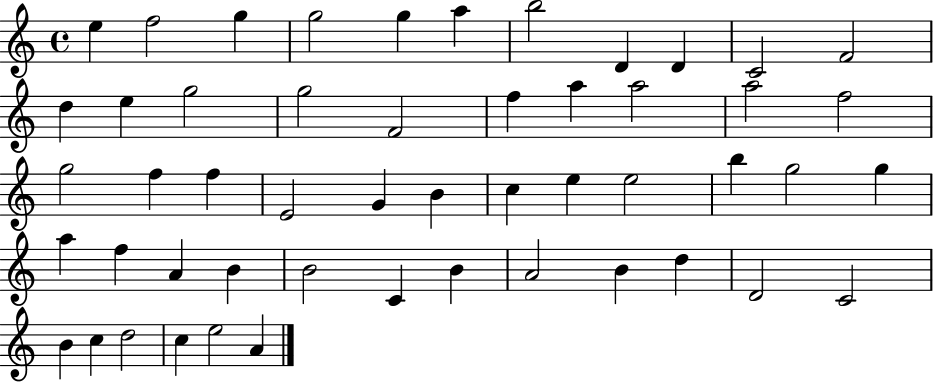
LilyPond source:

{
  \clef treble
  \time 4/4
  \defaultTimeSignature
  \key c \major
  e''4 f''2 g''4 | g''2 g''4 a''4 | b''2 d'4 d'4 | c'2 f'2 | \break d''4 e''4 g''2 | g''2 f'2 | f''4 a''4 a''2 | a''2 f''2 | \break g''2 f''4 f''4 | e'2 g'4 b'4 | c''4 e''4 e''2 | b''4 g''2 g''4 | \break a''4 f''4 a'4 b'4 | b'2 c'4 b'4 | a'2 b'4 d''4 | d'2 c'2 | \break b'4 c''4 d''2 | c''4 e''2 a'4 | \bar "|."
}